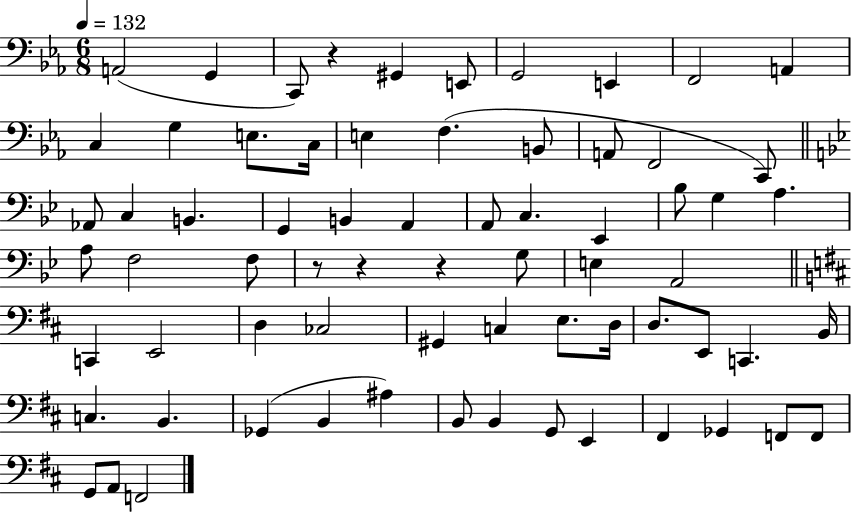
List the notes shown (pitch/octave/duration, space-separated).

A2/h G2/q C2/e R/q G#2/q E2/e G2/h E2/q F2/h A2/q C3/q G3/q E3/e. C3/s E3/q F3/q. B2/e A2/e F2/h C2/e Ab2/e C3/q B2/q. G2/q B2/q A2/q A2/e C3/q. Eb2/q Bb3/e G3/q A3/q. A3/e F3/h F3/e R/e R/q R/q G3/e E3/q A2/h C2/q E2/h D3/q Cb3/h G#2/q C3/q E3/e. D3/s D3/e. E2/e C2/q. B2/s C3/q. B2/q. Gb2/q B2/q A#3/q B2/e B2/q G2/e E2/q F#2/q Gb2/q F2/e F2/e G2/e A2/e F2/h